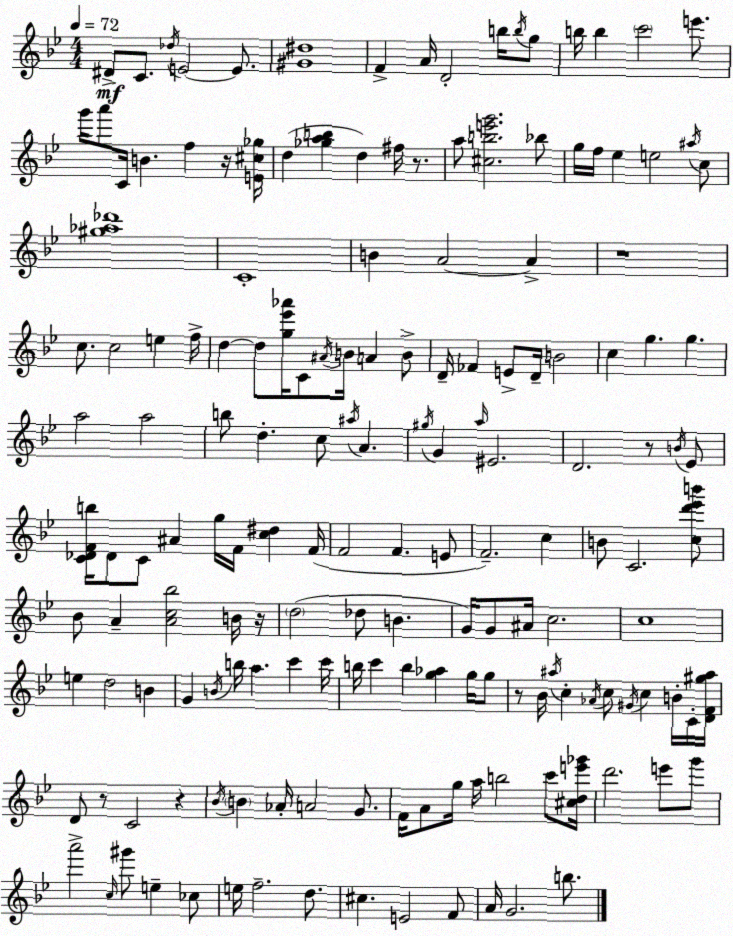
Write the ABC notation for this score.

X:1
T:
M:4/4
L:1/8
Q:1/4=72
K:Bb
!mf!!accent!^D C3/2 {/_d/2} =E4- =E3/2 | [^G^d]8 | !accent!F2 A/2 .D4 =b/2 {/=b/2} g | =b/2 =b2 c'4 =e'3/2 |
g'/2 a' C/2 =B3 f2 z/2 [=E^c_g]/2 | (d2 [_ga=b]2 d2) ^f/2 z3/2 | a [^c=b=e'g']6 _b | g/2 f/2 e2 =e4 {/^a/2} c |
[^g_a_d']8 | .C8 | =B2 A4- !accent!A2 | z8 |
c3/2 c4 =e2 !accent!f/2 | d2- d [ge'_a']/2 C {/^A/2} =B/2 =A2 !accent!=B | !tenuto!D/2 _F2 !accent!=E !tenuto!D/2 =B4 | c2 g3 g3 |
a4 a4 | =b .d3 c {/^a/2} =A3 | {/^g/2} =G2 {a/2} ^E6 | D6 z {/=B/2} E |
[C_DF=b]/2 _D C ^A2 g/2 F/2 [c^d]2 (F/2 | F4 F3 =E | !tenuto!F6) c2 | =B C6 [cd'e'=b'] |
B !tenuto!A2 [Acb]4 =B/2 z/2 | (d4 _d =B3 | G/2) G ^A/2 c6 | c8 |
=e2 d4 =B2 | G2 {/=B/2} =b/2 a3 c'2 c'/2 | =b/2 c'2 =b2 [g_a]2 g/2 g | z B/2 {/^a/2} .c2 {/_A/2} c {/^G/2} c2 .=B/2 .C/2 [DF^g^a]/2 |
D z C4 z2 | {/B/2} =B2 ._A/2 =A4 G3/2 | F/2 A g/2 a/2 =b4 c' [^cd=e'_g']/2 | d'6 =e' g' |
!accent!a'4 {c/2} ^g' !tenuto!=e2 _c | =e/2 !tenuto!f6 d3/2 | ^c3 =E4 F | A/2 G6 =b3/2 |]